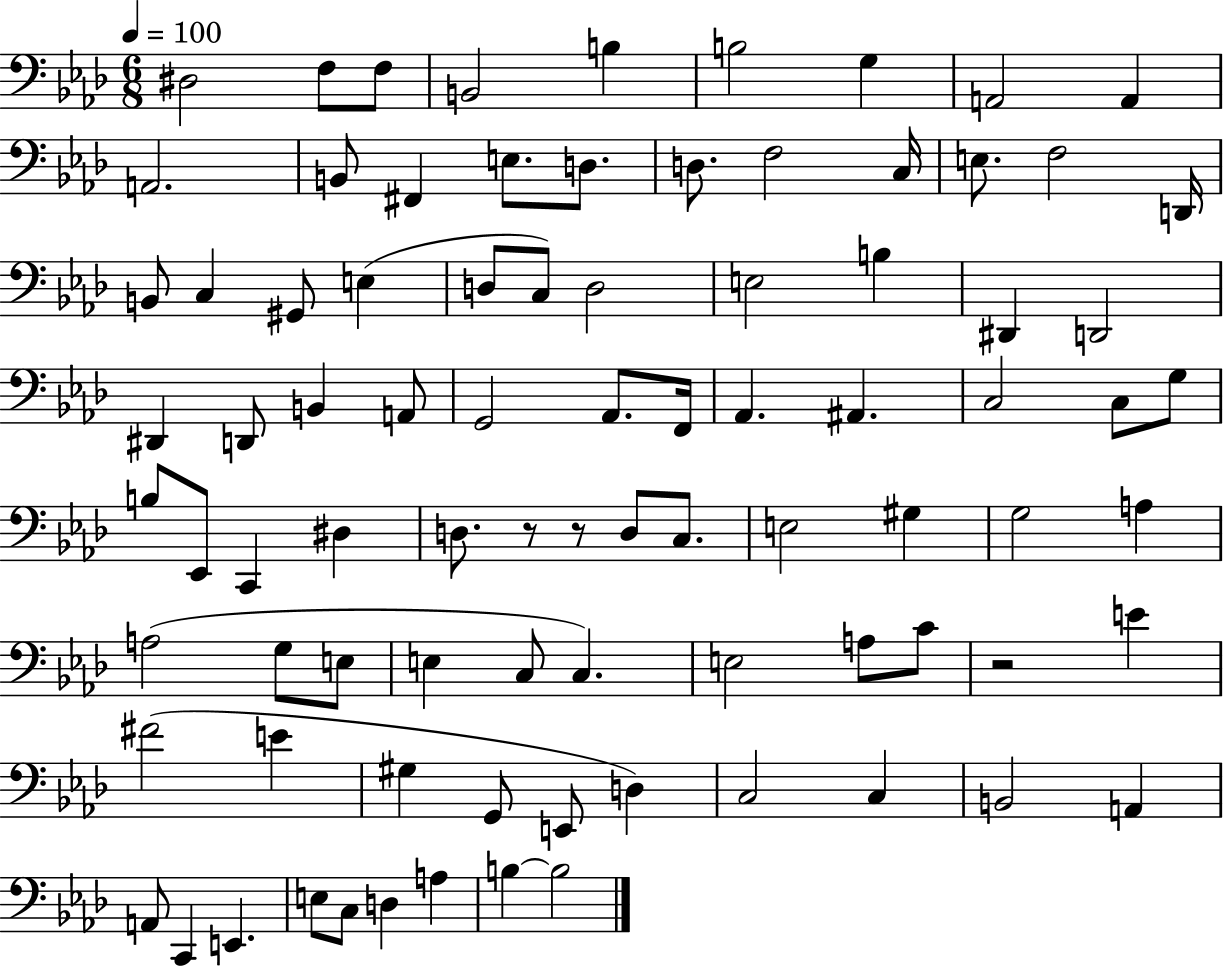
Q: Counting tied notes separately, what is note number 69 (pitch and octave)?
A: E2